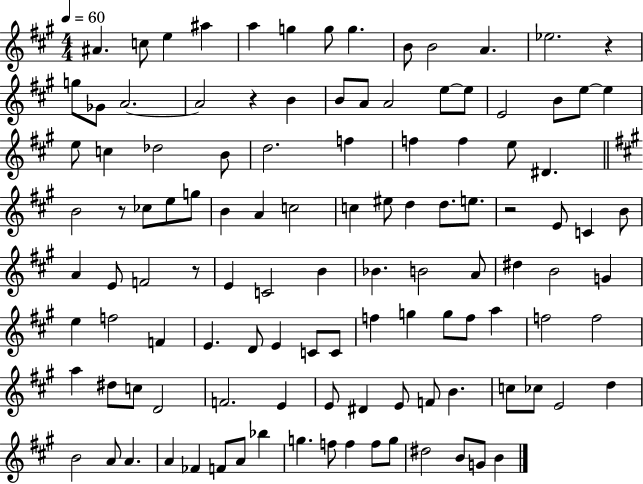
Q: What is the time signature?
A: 4/4